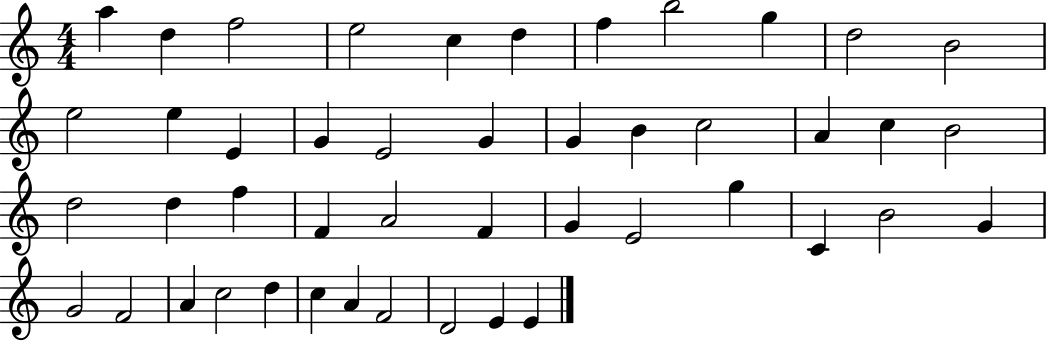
X:1
T:
M:4/4
L:1/8
K:C
a2 d2 f4 | e4 c2 d2 | f2 b4 g2 | d4 B4 |
e4 e2 E2 | G2 E4 G2 | G2 B2 c4 | A2 c2 B4 |
d4 d2 f2 | F2 A4 F2 | G2 E4 g2 | C2 B4 G2 |
G4 F4 | A2 c4 d2 | c2 A2 F4 | D4 E2 E2 |]